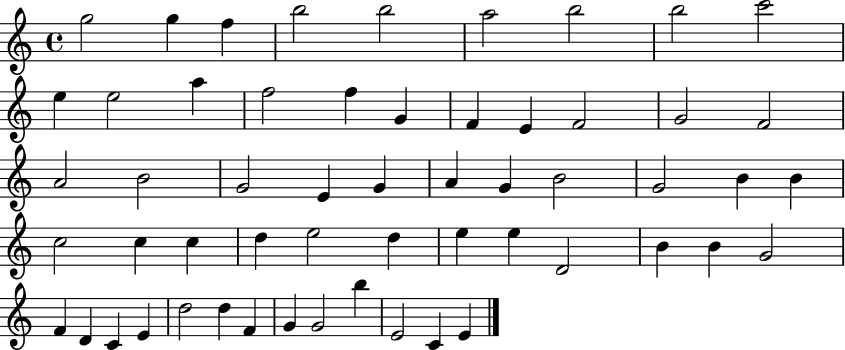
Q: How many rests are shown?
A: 0